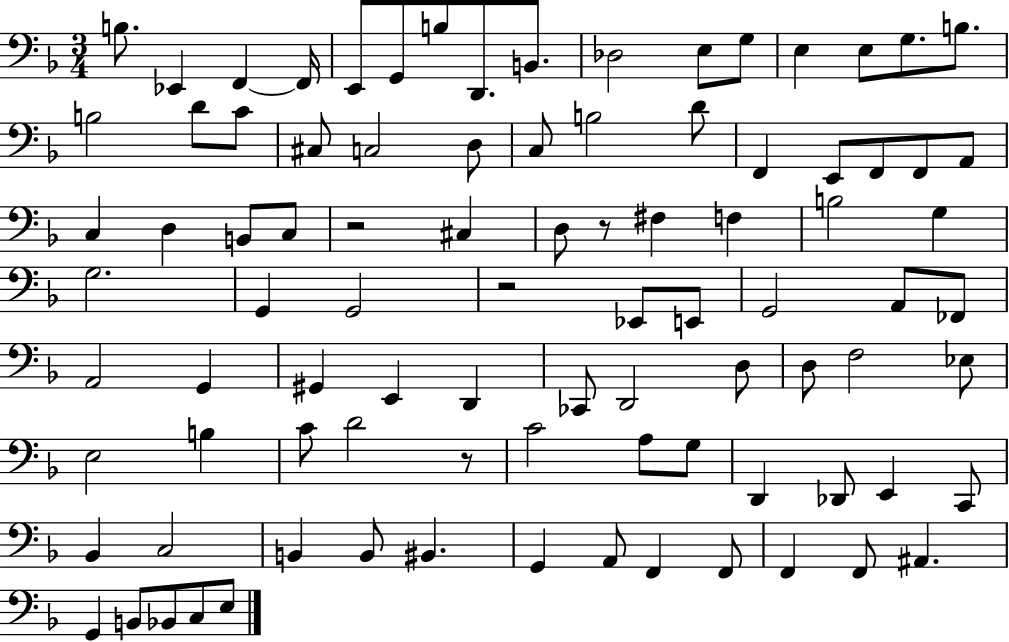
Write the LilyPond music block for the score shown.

{
  \clef bass
  \numericTimeSignature
  \time 3/4
  \key f \major
  b8. ees,4 f,4~ f,16 | e,8 g,8 b8 d,8. b,8. | des2 e8 g8 | e4 e8 g8. b8. | \break b2 d'8 c'8 | cis8 c2 d8 | c8 b2 d'8 | f,4 e,8 f,8 f,8 a,8 | \break c4 d4 b,8 c8 | r2 cis4 | d8 r8 fis4 f4 | b2 g4 | \break g2. | g,4 g,2 | r2 ees,8 e,8 | g,2 a,8 fes,8 | \break a,2 g,4 | gis,4 e,4 d,4 | ces,8 d,2 d8 | d8 f2 ees8 | \break e2 b4 | c'8 d'2 r8 | c'2 a8 g8 | d,4 des,8 e,4 c,8 | \break bes,4 c2 | b,4 b,8 bis,4. | g,4 a,8 f,4 f,8 | f,4 f,8 ais,4. | \break g,4 b,8 bes,8 c8 e8 | \bar "|."
}